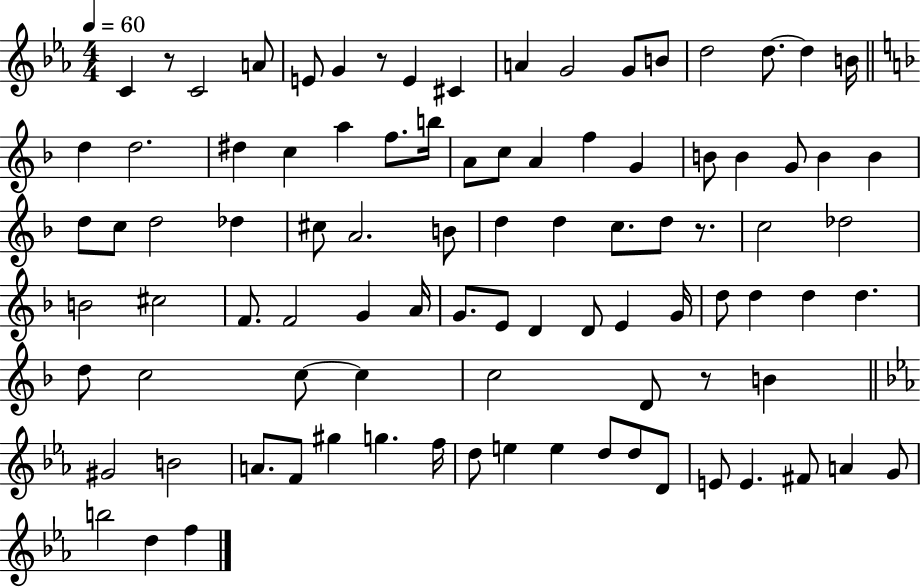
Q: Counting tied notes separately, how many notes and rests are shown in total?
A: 93